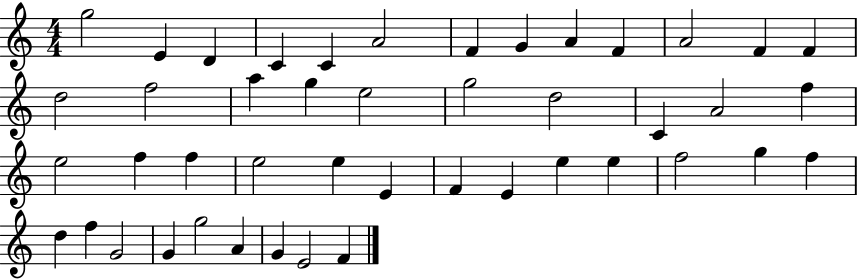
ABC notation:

X:1
T:
M:4/4
L:1/8
K:C
g4 E2 D2 | C2 C2 A4 | F2 G2 A2 F2 | A4 F2 F2 |
d4 f4 | a2 g2 e4 | g4 d4 | C2 A4 f2 |
e4 f2 f2 | e4 e2 E2 | F2 E2 e2 e2 | f4 g2 f2 |
d2 f2 G4 | G2 g4 A2 | G2 E4 F2 |]